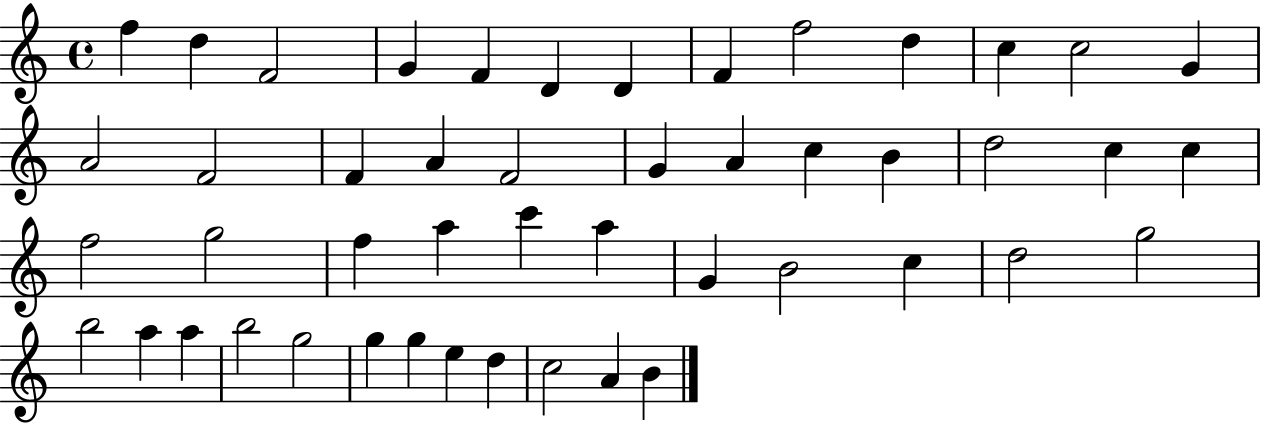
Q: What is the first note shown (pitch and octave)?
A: F5